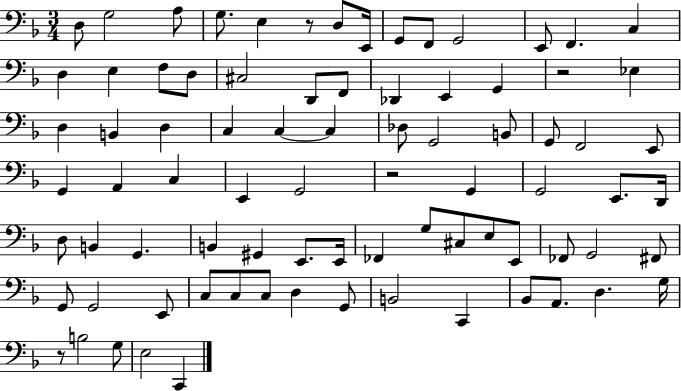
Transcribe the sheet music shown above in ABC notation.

X:1
T:
M:3/4
L:1/8
K:F clef=bass
D, G,4 A, | G,3/2 E,2 z D, E,,/2 | G,, F,, G,,4 | E,, F,,3 C,2 |
D,2 E,2 F, D, | ^C,4 D,, F,, | _D,,2 E,,2 G,,2 | z4 _E,2 |
D,2 =B,,2 D,2 | C,2 C,2- C,2 | _D, G,,4 =B,, | G,, F,,4 E,, |
G,,2 A,,2 C,2 | E,,2 G,,4 | z4 G,,2 | G,,4 E,,3/2 D,,/2 |
D, =B,,2 G,,3 | =B,,2 ^G,,2 E,,3/2 E,,/2 | _F,,2 G, ^C, E, E,, | _F,, G,,4 ^F,, |
G,, G,,4 E,, | C, C, C, D,2 G,, | =B,,4 C,,2 | B,, A,,3/2 D,3 G,/2 |
z =B,4 G, | E,4 C,,2 |]